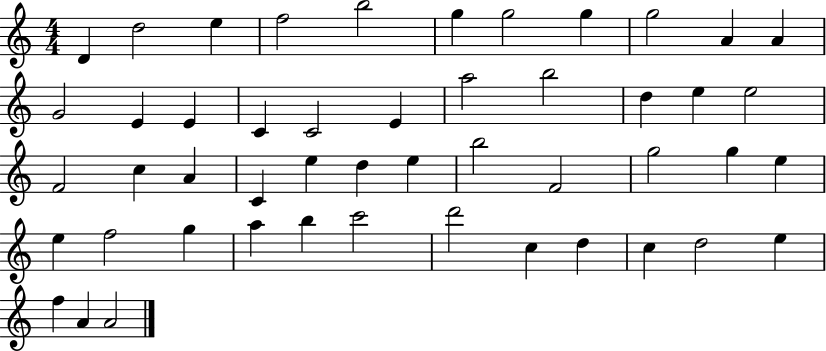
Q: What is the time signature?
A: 4/4